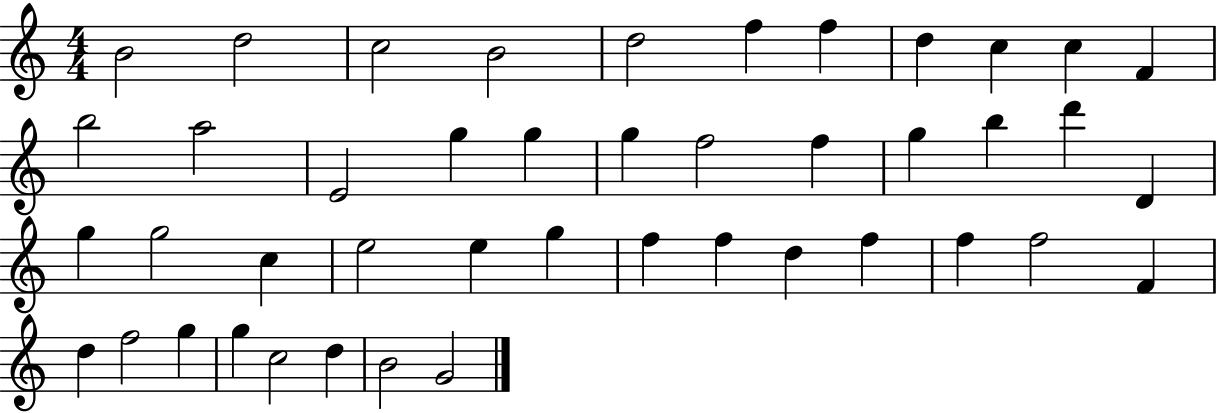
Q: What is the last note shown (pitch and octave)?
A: G4